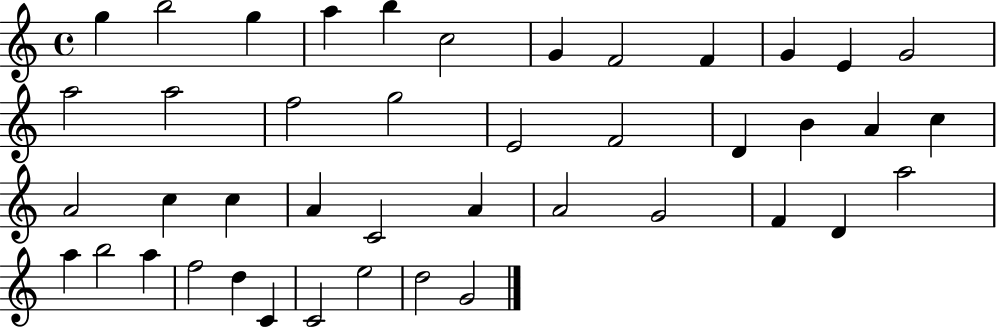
G5/q B5/h G5/q A5/q B5/q C5/h G4/q F4/h F4/q G4/q E4/q G4/h A5/h A5/h F5/h G5/h E4/h F4/h D4/q B4/q A4/q C5/q A4/h C5/q C5/q A4/q C4/h A4/q A4/h G4/h F4/q D4/q A5/h A5/q B5/h A5/q F5/h D5/q C4/q C4/h E5/h D5/h G4/h